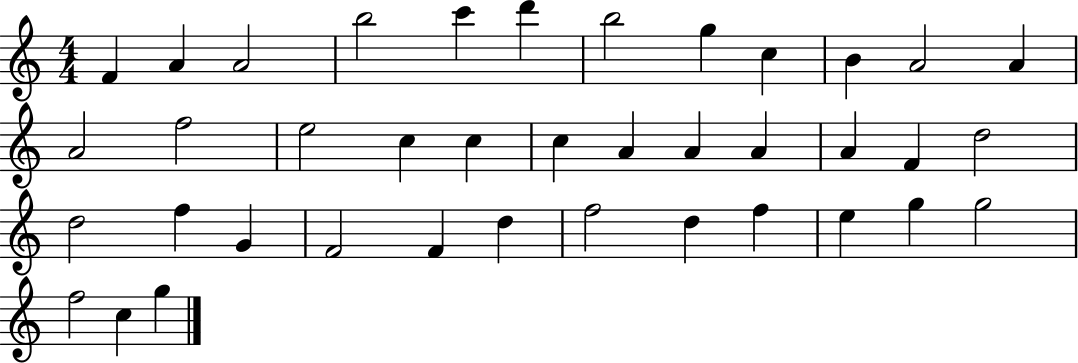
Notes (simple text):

F4/q A4/q A4/h B5/h C6/q D6/q B5/h G5/q C5/q B4/q A4/h A4/q A4/h F5/h E5/h C5/q C5/q C5/q A4/q A4/q A4/q A4/q F4/q D5/h D5/h F5/q G4/q F4/h F4/q D5/q F5/h D5/q F5/q E5/q G5/q G5/h F5/h C5/q G5/q